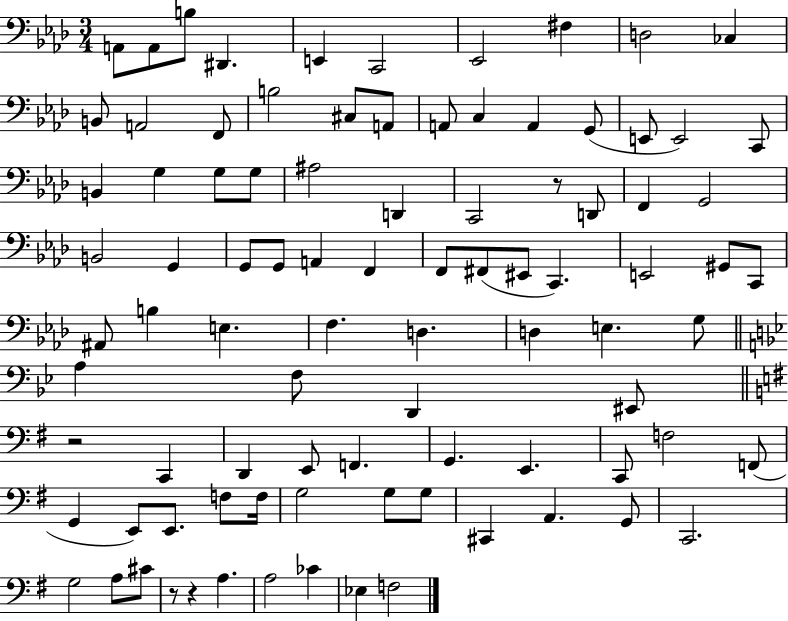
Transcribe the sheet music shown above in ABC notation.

X:1
T:
M:3/4
L:1/8
K:Ab clef=bass
=A,, =A,, =B, ^D,,3 | =E,,2 C,,4 | E,,4 ^F,2 | =D,4 _C,2 |
=B,, =A,,4 F,, | =B,4 ^C, =A,, | =A,, C,2 =A,,2 (G,, | =E,, =E,,4) C,, |
=B,,2 G,2 G, G, | ^A,4 =D,,2 | C,,4 z =D,, | F,,2 G,,4 |
=B,,4 G,,2 | G,, G,, =A,,2 F,,2 | F,, (^F,, ^E,, C,,3) | =E,,4 ^G,, C,, |
^A,, =B,2 =E,3 | F,3 =D,3 | =D,2 =E,3 G, ||
K:Bb clef=bass
A,2 F, D,,2 ^E,, ||
K:G clef=bass
z4 C,,2 | D,,2 E,, =F,,3 | G,,3 E,,3 | C,, =F,4 (=F,, |
G,,2 E,,) E,,3/2 =F, =F,/2 | G,4 G, G, | ^C,,2 A,,3 G,, | C,,6 |
G,4 A, ^C | z z2 A,3 | A,4 _C2 | _E,2 =F,4 |]